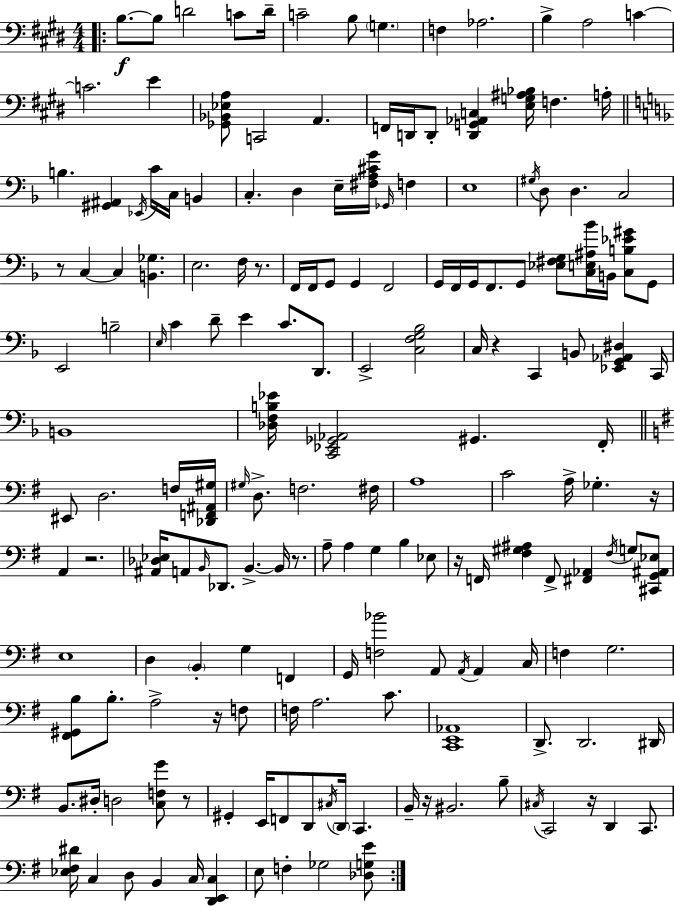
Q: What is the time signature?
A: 4/4